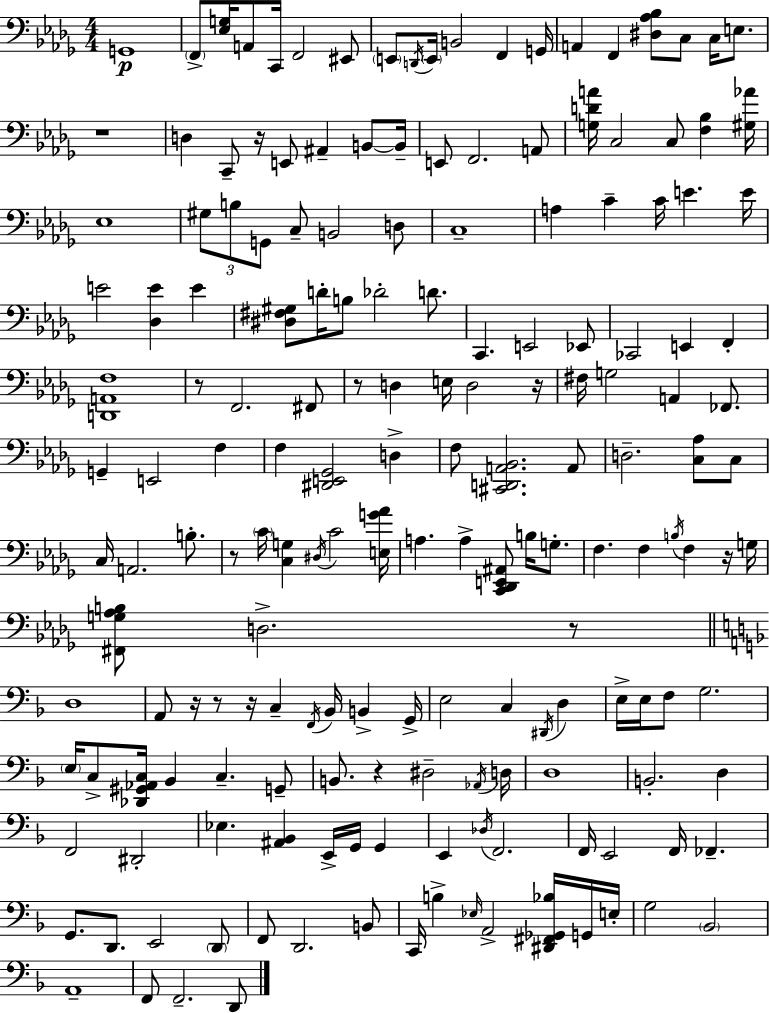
G2/w F2/e [Eb3,G3]/s A2/e C2/s F2/h E#2/e E2/e {D2/s} E2/s B2/h F2/q G2/s A2/q F2/q [D#3,Ab3,Bb3]/e C3/e C3/s E3/e. R/w D3/q C2/e R/s E2/e A#2/q B2/e B2/s E2/e F2/h. A2/e [G3,D4,A4]/s C3/h C3/e [F3,Bb3]/q [G#3,Ab4]/s Eb3/w 3(G#3/e B3/e G2/e) C3/e B2/h D3/e C3/w A3/q C4/q C4/s E4/q. E4/s E4/h [Db3,E4]/q E4/q [D#3,F#3,G#3]/e D4/s B3/e Db4/h D4/e. C2/q. E2/h Eb2/e Cb2/h E2/q F2/q [D2,A2,F3]/w R/e F2/h. F#2/e R/e D3/q E3/s D3/h R/s F#3/s G3/h A2/q Fb2/e. G2/q E2/h F3/q F3/q [D#2,E2,Gb2]/h D3/q F3/e [C#2,D2,A2,Bb2]/h. A2/e D3/h. [C3,Ab3]/e C3/e C3/s A2/h. B3/e. R/e C4/s [C3,G3]/q {D#3/s} C4/h [E3,G4,Ab4]/s A3/q. A3/q [C2,Db2,E2,A#2]/e B3/s G3/e. F3/q. F3/q {B3/s} F3/q R/s G3/s [F#2,G3,Ab3,B3]/e D3/h. R/e D3/w A2/e R/s R/e R/s C3/q {F2/s} Bb2/s B2/q G2/s E3/h C3/q {D#2/s} D3/q E3/s E3/s F3/e G3/h. E3/s C3/e [Db2,G#2,Ab2,C3]/s Bb2/q C3/q. G2/e B2/e. R/q D#3/h {Ab2/s} D3/s D3/w B2/h. D3/q F2/h D#2/h Eb3/q. [A#2,Bb2]/q E2/s G2/s G2/q E2/q {Db3/s} F2/h. F2/s E2/h F2/s Fb2/q. G2/e. D2/e. E2/h D2/e F2/e D2/h. B2/e C2/s B3/q {Eb3/s} A2/h [D#2,F#2,Gb2,Bb3]/s G2/s E3/s G3/h Bb2/h A2/w F2/e F2/h. D2/e